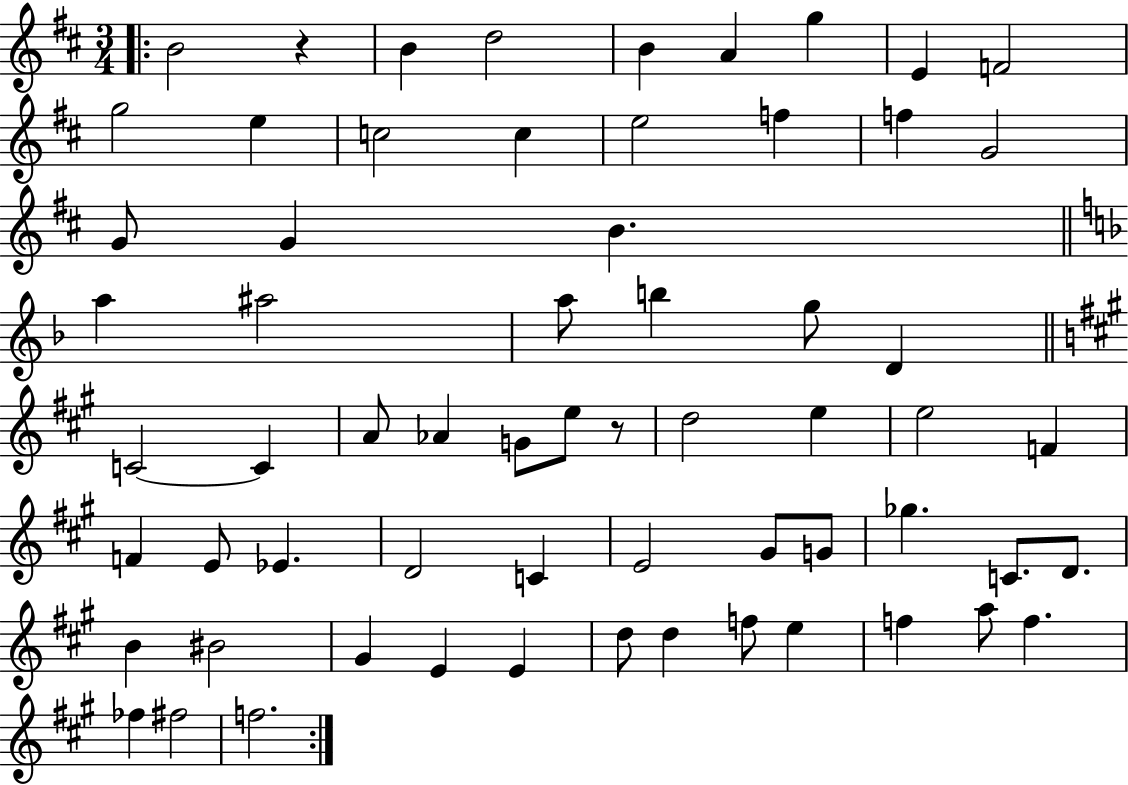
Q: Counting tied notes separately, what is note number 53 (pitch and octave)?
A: D5